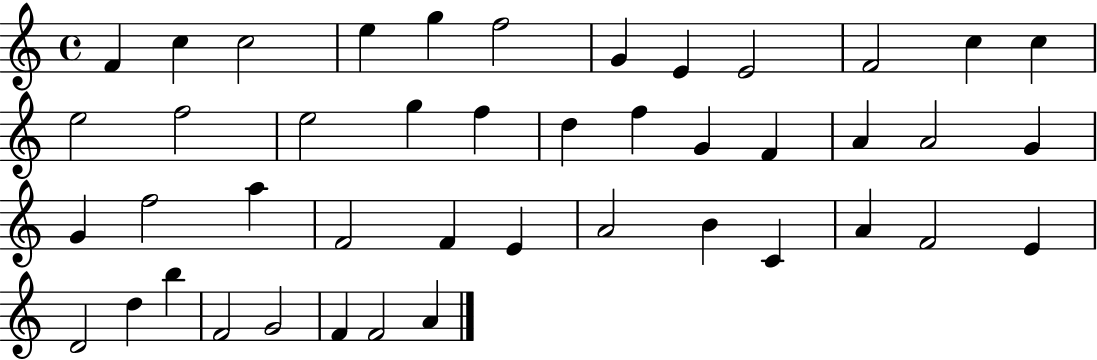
F4/q C5/q C5/h E5/q G5/q F5/h G4/q E4/q E4/h F4/h C5/q C5/q E5/h F5/h E5/h G5/q F5/q D5/q F5/q G4/q F4/q A4/q A4/h G4/q G4/q F5/h A5/q F4/h F4/q E4/q A4/h B4/q C4/q A4/q F4/h E4/q D4/h D5/q B5/q F4/h G4/h F4/q F4/h A4/q